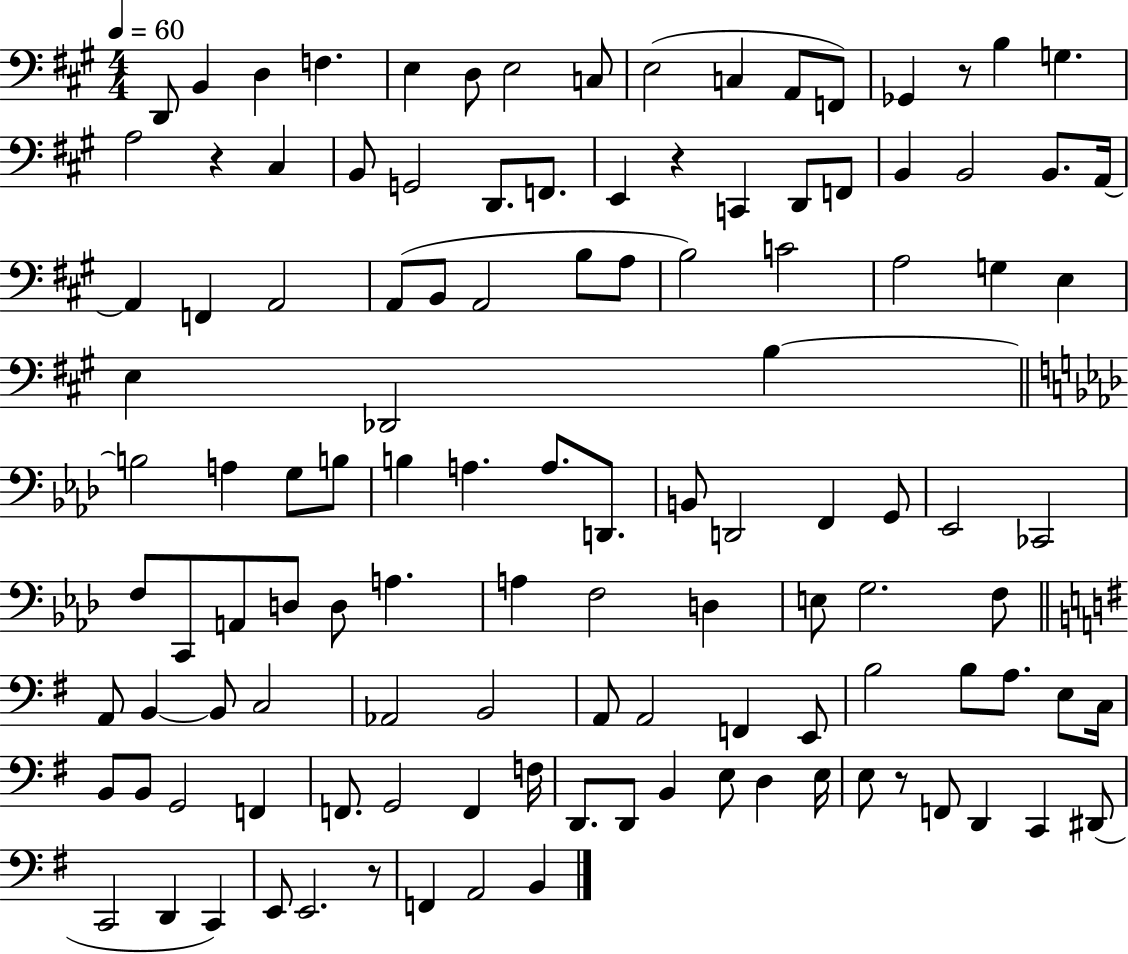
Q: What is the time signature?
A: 4/4